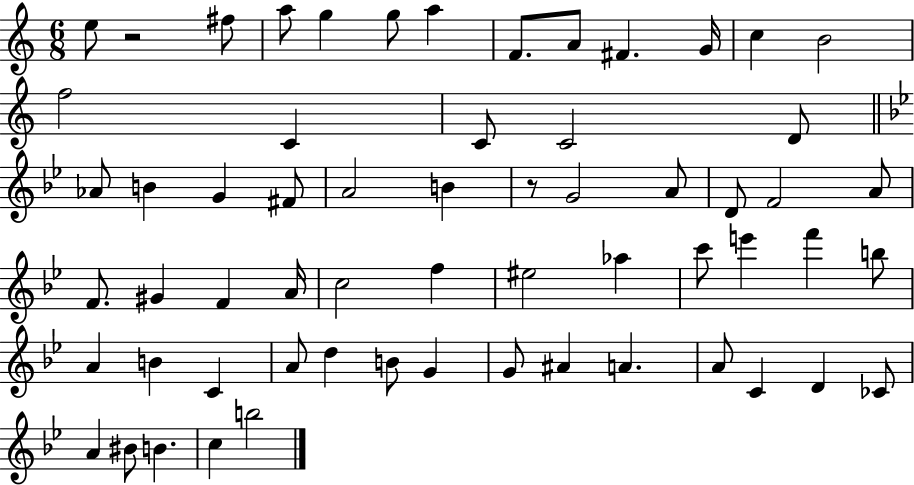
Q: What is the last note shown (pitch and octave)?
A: B5